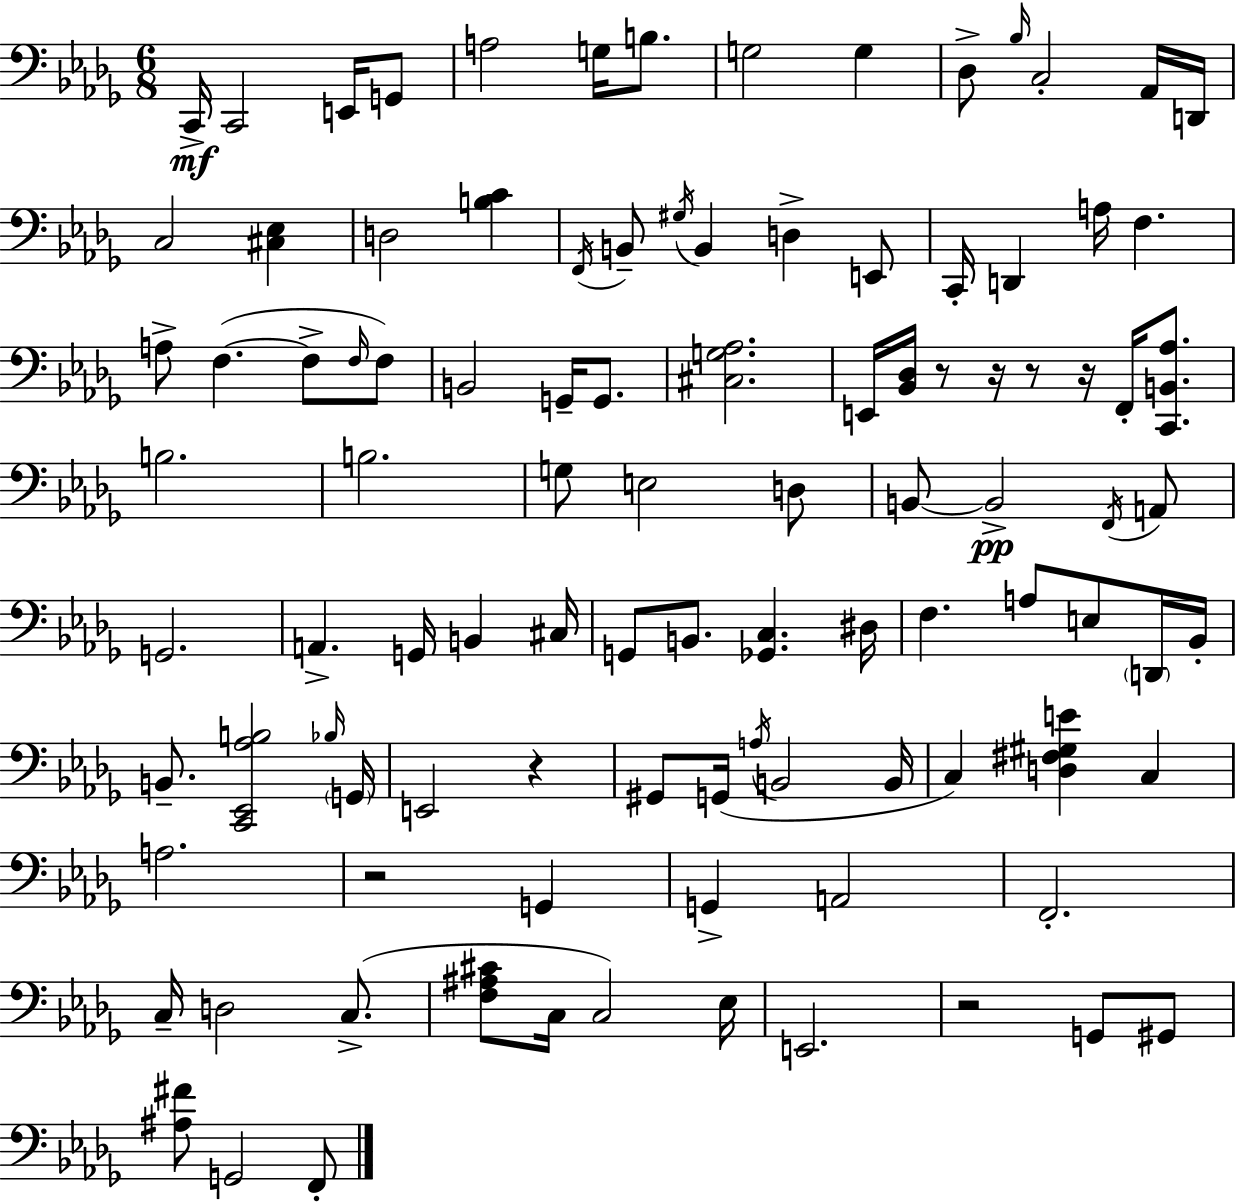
X:1
T:
M:6/8
L:1/8
K:Bbm clef=bass
!mf!!accent!C,,/2 C,,4 =E,,/2 =G,, | =A,4 =G,/2 =B,3/2 | =G,4 =G,2 | !accent!D, {B,/2} .C,4 A,,/2 =D,,/2 |
C,4 [^C,E,]2 | =D,4 [=B,C]2 | {/F,,/2} !tenuto!=B,, {/^G,/2} =B,,2 !accent!=D,2 =E,, | .C,,/2 =D,,2 =A,/2 F,3 |
!accent!=A, (F,3- !accent!F, {F,/2} F,) | =B,,4 !tenuto!=G,,/2 =G,,3/2 | [^C,=G,A,]6 | =E,,/2 [B,,D,]/2 z z/2 z z/2 .F,,/2 [C,,=B,,A,]3/2 |
=B,6 | =B,6 | =G, =E,4 =D, | =B,,- !pp!!accent!=B,,4 {/F,,/2} =A,, |
=G,,6 | !accent!=A,,3 =G,,/2 =B,,2 ^C,/2 | =G,, =B,,3/2 [_G,,C,]3 ^D,/2 | F,3 =A, =E, =D,,/2 .B,,/2 |
!tenuto!=B,,3/2 [C,,E,,A,=B,]4 {_B,/2} =G,,/2 | =E,,4 z2 | ^G,, (=G,,/2 {/=A,/2} =B,,4 =B,,/2 | C,2) [=D,^F,^G,=E]2 C,2 |
=A,6 | z4 =G,,2 | !accent!=G,,2 =A,,4 | .F,,6 |
!tenuto!C,/2 =D,4 (!accent!C,3/2 | [F,^A,^C] =C,/2 =C,4) E,/2 | =E,,6 | z4 =G,, ^G,, |
[^A,^F] =G,,4 .=F,, |]